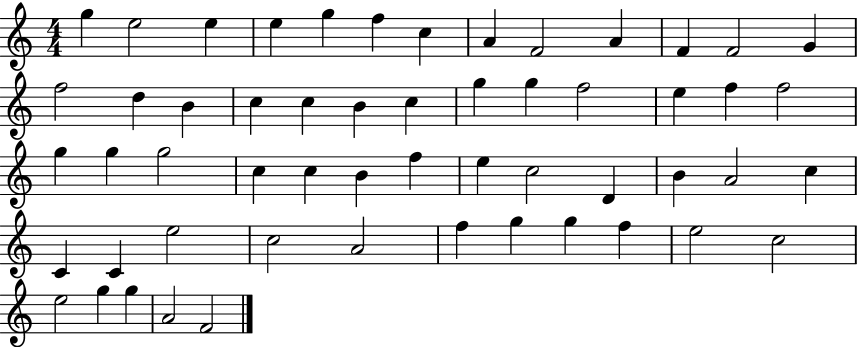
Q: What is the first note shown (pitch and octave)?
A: G5